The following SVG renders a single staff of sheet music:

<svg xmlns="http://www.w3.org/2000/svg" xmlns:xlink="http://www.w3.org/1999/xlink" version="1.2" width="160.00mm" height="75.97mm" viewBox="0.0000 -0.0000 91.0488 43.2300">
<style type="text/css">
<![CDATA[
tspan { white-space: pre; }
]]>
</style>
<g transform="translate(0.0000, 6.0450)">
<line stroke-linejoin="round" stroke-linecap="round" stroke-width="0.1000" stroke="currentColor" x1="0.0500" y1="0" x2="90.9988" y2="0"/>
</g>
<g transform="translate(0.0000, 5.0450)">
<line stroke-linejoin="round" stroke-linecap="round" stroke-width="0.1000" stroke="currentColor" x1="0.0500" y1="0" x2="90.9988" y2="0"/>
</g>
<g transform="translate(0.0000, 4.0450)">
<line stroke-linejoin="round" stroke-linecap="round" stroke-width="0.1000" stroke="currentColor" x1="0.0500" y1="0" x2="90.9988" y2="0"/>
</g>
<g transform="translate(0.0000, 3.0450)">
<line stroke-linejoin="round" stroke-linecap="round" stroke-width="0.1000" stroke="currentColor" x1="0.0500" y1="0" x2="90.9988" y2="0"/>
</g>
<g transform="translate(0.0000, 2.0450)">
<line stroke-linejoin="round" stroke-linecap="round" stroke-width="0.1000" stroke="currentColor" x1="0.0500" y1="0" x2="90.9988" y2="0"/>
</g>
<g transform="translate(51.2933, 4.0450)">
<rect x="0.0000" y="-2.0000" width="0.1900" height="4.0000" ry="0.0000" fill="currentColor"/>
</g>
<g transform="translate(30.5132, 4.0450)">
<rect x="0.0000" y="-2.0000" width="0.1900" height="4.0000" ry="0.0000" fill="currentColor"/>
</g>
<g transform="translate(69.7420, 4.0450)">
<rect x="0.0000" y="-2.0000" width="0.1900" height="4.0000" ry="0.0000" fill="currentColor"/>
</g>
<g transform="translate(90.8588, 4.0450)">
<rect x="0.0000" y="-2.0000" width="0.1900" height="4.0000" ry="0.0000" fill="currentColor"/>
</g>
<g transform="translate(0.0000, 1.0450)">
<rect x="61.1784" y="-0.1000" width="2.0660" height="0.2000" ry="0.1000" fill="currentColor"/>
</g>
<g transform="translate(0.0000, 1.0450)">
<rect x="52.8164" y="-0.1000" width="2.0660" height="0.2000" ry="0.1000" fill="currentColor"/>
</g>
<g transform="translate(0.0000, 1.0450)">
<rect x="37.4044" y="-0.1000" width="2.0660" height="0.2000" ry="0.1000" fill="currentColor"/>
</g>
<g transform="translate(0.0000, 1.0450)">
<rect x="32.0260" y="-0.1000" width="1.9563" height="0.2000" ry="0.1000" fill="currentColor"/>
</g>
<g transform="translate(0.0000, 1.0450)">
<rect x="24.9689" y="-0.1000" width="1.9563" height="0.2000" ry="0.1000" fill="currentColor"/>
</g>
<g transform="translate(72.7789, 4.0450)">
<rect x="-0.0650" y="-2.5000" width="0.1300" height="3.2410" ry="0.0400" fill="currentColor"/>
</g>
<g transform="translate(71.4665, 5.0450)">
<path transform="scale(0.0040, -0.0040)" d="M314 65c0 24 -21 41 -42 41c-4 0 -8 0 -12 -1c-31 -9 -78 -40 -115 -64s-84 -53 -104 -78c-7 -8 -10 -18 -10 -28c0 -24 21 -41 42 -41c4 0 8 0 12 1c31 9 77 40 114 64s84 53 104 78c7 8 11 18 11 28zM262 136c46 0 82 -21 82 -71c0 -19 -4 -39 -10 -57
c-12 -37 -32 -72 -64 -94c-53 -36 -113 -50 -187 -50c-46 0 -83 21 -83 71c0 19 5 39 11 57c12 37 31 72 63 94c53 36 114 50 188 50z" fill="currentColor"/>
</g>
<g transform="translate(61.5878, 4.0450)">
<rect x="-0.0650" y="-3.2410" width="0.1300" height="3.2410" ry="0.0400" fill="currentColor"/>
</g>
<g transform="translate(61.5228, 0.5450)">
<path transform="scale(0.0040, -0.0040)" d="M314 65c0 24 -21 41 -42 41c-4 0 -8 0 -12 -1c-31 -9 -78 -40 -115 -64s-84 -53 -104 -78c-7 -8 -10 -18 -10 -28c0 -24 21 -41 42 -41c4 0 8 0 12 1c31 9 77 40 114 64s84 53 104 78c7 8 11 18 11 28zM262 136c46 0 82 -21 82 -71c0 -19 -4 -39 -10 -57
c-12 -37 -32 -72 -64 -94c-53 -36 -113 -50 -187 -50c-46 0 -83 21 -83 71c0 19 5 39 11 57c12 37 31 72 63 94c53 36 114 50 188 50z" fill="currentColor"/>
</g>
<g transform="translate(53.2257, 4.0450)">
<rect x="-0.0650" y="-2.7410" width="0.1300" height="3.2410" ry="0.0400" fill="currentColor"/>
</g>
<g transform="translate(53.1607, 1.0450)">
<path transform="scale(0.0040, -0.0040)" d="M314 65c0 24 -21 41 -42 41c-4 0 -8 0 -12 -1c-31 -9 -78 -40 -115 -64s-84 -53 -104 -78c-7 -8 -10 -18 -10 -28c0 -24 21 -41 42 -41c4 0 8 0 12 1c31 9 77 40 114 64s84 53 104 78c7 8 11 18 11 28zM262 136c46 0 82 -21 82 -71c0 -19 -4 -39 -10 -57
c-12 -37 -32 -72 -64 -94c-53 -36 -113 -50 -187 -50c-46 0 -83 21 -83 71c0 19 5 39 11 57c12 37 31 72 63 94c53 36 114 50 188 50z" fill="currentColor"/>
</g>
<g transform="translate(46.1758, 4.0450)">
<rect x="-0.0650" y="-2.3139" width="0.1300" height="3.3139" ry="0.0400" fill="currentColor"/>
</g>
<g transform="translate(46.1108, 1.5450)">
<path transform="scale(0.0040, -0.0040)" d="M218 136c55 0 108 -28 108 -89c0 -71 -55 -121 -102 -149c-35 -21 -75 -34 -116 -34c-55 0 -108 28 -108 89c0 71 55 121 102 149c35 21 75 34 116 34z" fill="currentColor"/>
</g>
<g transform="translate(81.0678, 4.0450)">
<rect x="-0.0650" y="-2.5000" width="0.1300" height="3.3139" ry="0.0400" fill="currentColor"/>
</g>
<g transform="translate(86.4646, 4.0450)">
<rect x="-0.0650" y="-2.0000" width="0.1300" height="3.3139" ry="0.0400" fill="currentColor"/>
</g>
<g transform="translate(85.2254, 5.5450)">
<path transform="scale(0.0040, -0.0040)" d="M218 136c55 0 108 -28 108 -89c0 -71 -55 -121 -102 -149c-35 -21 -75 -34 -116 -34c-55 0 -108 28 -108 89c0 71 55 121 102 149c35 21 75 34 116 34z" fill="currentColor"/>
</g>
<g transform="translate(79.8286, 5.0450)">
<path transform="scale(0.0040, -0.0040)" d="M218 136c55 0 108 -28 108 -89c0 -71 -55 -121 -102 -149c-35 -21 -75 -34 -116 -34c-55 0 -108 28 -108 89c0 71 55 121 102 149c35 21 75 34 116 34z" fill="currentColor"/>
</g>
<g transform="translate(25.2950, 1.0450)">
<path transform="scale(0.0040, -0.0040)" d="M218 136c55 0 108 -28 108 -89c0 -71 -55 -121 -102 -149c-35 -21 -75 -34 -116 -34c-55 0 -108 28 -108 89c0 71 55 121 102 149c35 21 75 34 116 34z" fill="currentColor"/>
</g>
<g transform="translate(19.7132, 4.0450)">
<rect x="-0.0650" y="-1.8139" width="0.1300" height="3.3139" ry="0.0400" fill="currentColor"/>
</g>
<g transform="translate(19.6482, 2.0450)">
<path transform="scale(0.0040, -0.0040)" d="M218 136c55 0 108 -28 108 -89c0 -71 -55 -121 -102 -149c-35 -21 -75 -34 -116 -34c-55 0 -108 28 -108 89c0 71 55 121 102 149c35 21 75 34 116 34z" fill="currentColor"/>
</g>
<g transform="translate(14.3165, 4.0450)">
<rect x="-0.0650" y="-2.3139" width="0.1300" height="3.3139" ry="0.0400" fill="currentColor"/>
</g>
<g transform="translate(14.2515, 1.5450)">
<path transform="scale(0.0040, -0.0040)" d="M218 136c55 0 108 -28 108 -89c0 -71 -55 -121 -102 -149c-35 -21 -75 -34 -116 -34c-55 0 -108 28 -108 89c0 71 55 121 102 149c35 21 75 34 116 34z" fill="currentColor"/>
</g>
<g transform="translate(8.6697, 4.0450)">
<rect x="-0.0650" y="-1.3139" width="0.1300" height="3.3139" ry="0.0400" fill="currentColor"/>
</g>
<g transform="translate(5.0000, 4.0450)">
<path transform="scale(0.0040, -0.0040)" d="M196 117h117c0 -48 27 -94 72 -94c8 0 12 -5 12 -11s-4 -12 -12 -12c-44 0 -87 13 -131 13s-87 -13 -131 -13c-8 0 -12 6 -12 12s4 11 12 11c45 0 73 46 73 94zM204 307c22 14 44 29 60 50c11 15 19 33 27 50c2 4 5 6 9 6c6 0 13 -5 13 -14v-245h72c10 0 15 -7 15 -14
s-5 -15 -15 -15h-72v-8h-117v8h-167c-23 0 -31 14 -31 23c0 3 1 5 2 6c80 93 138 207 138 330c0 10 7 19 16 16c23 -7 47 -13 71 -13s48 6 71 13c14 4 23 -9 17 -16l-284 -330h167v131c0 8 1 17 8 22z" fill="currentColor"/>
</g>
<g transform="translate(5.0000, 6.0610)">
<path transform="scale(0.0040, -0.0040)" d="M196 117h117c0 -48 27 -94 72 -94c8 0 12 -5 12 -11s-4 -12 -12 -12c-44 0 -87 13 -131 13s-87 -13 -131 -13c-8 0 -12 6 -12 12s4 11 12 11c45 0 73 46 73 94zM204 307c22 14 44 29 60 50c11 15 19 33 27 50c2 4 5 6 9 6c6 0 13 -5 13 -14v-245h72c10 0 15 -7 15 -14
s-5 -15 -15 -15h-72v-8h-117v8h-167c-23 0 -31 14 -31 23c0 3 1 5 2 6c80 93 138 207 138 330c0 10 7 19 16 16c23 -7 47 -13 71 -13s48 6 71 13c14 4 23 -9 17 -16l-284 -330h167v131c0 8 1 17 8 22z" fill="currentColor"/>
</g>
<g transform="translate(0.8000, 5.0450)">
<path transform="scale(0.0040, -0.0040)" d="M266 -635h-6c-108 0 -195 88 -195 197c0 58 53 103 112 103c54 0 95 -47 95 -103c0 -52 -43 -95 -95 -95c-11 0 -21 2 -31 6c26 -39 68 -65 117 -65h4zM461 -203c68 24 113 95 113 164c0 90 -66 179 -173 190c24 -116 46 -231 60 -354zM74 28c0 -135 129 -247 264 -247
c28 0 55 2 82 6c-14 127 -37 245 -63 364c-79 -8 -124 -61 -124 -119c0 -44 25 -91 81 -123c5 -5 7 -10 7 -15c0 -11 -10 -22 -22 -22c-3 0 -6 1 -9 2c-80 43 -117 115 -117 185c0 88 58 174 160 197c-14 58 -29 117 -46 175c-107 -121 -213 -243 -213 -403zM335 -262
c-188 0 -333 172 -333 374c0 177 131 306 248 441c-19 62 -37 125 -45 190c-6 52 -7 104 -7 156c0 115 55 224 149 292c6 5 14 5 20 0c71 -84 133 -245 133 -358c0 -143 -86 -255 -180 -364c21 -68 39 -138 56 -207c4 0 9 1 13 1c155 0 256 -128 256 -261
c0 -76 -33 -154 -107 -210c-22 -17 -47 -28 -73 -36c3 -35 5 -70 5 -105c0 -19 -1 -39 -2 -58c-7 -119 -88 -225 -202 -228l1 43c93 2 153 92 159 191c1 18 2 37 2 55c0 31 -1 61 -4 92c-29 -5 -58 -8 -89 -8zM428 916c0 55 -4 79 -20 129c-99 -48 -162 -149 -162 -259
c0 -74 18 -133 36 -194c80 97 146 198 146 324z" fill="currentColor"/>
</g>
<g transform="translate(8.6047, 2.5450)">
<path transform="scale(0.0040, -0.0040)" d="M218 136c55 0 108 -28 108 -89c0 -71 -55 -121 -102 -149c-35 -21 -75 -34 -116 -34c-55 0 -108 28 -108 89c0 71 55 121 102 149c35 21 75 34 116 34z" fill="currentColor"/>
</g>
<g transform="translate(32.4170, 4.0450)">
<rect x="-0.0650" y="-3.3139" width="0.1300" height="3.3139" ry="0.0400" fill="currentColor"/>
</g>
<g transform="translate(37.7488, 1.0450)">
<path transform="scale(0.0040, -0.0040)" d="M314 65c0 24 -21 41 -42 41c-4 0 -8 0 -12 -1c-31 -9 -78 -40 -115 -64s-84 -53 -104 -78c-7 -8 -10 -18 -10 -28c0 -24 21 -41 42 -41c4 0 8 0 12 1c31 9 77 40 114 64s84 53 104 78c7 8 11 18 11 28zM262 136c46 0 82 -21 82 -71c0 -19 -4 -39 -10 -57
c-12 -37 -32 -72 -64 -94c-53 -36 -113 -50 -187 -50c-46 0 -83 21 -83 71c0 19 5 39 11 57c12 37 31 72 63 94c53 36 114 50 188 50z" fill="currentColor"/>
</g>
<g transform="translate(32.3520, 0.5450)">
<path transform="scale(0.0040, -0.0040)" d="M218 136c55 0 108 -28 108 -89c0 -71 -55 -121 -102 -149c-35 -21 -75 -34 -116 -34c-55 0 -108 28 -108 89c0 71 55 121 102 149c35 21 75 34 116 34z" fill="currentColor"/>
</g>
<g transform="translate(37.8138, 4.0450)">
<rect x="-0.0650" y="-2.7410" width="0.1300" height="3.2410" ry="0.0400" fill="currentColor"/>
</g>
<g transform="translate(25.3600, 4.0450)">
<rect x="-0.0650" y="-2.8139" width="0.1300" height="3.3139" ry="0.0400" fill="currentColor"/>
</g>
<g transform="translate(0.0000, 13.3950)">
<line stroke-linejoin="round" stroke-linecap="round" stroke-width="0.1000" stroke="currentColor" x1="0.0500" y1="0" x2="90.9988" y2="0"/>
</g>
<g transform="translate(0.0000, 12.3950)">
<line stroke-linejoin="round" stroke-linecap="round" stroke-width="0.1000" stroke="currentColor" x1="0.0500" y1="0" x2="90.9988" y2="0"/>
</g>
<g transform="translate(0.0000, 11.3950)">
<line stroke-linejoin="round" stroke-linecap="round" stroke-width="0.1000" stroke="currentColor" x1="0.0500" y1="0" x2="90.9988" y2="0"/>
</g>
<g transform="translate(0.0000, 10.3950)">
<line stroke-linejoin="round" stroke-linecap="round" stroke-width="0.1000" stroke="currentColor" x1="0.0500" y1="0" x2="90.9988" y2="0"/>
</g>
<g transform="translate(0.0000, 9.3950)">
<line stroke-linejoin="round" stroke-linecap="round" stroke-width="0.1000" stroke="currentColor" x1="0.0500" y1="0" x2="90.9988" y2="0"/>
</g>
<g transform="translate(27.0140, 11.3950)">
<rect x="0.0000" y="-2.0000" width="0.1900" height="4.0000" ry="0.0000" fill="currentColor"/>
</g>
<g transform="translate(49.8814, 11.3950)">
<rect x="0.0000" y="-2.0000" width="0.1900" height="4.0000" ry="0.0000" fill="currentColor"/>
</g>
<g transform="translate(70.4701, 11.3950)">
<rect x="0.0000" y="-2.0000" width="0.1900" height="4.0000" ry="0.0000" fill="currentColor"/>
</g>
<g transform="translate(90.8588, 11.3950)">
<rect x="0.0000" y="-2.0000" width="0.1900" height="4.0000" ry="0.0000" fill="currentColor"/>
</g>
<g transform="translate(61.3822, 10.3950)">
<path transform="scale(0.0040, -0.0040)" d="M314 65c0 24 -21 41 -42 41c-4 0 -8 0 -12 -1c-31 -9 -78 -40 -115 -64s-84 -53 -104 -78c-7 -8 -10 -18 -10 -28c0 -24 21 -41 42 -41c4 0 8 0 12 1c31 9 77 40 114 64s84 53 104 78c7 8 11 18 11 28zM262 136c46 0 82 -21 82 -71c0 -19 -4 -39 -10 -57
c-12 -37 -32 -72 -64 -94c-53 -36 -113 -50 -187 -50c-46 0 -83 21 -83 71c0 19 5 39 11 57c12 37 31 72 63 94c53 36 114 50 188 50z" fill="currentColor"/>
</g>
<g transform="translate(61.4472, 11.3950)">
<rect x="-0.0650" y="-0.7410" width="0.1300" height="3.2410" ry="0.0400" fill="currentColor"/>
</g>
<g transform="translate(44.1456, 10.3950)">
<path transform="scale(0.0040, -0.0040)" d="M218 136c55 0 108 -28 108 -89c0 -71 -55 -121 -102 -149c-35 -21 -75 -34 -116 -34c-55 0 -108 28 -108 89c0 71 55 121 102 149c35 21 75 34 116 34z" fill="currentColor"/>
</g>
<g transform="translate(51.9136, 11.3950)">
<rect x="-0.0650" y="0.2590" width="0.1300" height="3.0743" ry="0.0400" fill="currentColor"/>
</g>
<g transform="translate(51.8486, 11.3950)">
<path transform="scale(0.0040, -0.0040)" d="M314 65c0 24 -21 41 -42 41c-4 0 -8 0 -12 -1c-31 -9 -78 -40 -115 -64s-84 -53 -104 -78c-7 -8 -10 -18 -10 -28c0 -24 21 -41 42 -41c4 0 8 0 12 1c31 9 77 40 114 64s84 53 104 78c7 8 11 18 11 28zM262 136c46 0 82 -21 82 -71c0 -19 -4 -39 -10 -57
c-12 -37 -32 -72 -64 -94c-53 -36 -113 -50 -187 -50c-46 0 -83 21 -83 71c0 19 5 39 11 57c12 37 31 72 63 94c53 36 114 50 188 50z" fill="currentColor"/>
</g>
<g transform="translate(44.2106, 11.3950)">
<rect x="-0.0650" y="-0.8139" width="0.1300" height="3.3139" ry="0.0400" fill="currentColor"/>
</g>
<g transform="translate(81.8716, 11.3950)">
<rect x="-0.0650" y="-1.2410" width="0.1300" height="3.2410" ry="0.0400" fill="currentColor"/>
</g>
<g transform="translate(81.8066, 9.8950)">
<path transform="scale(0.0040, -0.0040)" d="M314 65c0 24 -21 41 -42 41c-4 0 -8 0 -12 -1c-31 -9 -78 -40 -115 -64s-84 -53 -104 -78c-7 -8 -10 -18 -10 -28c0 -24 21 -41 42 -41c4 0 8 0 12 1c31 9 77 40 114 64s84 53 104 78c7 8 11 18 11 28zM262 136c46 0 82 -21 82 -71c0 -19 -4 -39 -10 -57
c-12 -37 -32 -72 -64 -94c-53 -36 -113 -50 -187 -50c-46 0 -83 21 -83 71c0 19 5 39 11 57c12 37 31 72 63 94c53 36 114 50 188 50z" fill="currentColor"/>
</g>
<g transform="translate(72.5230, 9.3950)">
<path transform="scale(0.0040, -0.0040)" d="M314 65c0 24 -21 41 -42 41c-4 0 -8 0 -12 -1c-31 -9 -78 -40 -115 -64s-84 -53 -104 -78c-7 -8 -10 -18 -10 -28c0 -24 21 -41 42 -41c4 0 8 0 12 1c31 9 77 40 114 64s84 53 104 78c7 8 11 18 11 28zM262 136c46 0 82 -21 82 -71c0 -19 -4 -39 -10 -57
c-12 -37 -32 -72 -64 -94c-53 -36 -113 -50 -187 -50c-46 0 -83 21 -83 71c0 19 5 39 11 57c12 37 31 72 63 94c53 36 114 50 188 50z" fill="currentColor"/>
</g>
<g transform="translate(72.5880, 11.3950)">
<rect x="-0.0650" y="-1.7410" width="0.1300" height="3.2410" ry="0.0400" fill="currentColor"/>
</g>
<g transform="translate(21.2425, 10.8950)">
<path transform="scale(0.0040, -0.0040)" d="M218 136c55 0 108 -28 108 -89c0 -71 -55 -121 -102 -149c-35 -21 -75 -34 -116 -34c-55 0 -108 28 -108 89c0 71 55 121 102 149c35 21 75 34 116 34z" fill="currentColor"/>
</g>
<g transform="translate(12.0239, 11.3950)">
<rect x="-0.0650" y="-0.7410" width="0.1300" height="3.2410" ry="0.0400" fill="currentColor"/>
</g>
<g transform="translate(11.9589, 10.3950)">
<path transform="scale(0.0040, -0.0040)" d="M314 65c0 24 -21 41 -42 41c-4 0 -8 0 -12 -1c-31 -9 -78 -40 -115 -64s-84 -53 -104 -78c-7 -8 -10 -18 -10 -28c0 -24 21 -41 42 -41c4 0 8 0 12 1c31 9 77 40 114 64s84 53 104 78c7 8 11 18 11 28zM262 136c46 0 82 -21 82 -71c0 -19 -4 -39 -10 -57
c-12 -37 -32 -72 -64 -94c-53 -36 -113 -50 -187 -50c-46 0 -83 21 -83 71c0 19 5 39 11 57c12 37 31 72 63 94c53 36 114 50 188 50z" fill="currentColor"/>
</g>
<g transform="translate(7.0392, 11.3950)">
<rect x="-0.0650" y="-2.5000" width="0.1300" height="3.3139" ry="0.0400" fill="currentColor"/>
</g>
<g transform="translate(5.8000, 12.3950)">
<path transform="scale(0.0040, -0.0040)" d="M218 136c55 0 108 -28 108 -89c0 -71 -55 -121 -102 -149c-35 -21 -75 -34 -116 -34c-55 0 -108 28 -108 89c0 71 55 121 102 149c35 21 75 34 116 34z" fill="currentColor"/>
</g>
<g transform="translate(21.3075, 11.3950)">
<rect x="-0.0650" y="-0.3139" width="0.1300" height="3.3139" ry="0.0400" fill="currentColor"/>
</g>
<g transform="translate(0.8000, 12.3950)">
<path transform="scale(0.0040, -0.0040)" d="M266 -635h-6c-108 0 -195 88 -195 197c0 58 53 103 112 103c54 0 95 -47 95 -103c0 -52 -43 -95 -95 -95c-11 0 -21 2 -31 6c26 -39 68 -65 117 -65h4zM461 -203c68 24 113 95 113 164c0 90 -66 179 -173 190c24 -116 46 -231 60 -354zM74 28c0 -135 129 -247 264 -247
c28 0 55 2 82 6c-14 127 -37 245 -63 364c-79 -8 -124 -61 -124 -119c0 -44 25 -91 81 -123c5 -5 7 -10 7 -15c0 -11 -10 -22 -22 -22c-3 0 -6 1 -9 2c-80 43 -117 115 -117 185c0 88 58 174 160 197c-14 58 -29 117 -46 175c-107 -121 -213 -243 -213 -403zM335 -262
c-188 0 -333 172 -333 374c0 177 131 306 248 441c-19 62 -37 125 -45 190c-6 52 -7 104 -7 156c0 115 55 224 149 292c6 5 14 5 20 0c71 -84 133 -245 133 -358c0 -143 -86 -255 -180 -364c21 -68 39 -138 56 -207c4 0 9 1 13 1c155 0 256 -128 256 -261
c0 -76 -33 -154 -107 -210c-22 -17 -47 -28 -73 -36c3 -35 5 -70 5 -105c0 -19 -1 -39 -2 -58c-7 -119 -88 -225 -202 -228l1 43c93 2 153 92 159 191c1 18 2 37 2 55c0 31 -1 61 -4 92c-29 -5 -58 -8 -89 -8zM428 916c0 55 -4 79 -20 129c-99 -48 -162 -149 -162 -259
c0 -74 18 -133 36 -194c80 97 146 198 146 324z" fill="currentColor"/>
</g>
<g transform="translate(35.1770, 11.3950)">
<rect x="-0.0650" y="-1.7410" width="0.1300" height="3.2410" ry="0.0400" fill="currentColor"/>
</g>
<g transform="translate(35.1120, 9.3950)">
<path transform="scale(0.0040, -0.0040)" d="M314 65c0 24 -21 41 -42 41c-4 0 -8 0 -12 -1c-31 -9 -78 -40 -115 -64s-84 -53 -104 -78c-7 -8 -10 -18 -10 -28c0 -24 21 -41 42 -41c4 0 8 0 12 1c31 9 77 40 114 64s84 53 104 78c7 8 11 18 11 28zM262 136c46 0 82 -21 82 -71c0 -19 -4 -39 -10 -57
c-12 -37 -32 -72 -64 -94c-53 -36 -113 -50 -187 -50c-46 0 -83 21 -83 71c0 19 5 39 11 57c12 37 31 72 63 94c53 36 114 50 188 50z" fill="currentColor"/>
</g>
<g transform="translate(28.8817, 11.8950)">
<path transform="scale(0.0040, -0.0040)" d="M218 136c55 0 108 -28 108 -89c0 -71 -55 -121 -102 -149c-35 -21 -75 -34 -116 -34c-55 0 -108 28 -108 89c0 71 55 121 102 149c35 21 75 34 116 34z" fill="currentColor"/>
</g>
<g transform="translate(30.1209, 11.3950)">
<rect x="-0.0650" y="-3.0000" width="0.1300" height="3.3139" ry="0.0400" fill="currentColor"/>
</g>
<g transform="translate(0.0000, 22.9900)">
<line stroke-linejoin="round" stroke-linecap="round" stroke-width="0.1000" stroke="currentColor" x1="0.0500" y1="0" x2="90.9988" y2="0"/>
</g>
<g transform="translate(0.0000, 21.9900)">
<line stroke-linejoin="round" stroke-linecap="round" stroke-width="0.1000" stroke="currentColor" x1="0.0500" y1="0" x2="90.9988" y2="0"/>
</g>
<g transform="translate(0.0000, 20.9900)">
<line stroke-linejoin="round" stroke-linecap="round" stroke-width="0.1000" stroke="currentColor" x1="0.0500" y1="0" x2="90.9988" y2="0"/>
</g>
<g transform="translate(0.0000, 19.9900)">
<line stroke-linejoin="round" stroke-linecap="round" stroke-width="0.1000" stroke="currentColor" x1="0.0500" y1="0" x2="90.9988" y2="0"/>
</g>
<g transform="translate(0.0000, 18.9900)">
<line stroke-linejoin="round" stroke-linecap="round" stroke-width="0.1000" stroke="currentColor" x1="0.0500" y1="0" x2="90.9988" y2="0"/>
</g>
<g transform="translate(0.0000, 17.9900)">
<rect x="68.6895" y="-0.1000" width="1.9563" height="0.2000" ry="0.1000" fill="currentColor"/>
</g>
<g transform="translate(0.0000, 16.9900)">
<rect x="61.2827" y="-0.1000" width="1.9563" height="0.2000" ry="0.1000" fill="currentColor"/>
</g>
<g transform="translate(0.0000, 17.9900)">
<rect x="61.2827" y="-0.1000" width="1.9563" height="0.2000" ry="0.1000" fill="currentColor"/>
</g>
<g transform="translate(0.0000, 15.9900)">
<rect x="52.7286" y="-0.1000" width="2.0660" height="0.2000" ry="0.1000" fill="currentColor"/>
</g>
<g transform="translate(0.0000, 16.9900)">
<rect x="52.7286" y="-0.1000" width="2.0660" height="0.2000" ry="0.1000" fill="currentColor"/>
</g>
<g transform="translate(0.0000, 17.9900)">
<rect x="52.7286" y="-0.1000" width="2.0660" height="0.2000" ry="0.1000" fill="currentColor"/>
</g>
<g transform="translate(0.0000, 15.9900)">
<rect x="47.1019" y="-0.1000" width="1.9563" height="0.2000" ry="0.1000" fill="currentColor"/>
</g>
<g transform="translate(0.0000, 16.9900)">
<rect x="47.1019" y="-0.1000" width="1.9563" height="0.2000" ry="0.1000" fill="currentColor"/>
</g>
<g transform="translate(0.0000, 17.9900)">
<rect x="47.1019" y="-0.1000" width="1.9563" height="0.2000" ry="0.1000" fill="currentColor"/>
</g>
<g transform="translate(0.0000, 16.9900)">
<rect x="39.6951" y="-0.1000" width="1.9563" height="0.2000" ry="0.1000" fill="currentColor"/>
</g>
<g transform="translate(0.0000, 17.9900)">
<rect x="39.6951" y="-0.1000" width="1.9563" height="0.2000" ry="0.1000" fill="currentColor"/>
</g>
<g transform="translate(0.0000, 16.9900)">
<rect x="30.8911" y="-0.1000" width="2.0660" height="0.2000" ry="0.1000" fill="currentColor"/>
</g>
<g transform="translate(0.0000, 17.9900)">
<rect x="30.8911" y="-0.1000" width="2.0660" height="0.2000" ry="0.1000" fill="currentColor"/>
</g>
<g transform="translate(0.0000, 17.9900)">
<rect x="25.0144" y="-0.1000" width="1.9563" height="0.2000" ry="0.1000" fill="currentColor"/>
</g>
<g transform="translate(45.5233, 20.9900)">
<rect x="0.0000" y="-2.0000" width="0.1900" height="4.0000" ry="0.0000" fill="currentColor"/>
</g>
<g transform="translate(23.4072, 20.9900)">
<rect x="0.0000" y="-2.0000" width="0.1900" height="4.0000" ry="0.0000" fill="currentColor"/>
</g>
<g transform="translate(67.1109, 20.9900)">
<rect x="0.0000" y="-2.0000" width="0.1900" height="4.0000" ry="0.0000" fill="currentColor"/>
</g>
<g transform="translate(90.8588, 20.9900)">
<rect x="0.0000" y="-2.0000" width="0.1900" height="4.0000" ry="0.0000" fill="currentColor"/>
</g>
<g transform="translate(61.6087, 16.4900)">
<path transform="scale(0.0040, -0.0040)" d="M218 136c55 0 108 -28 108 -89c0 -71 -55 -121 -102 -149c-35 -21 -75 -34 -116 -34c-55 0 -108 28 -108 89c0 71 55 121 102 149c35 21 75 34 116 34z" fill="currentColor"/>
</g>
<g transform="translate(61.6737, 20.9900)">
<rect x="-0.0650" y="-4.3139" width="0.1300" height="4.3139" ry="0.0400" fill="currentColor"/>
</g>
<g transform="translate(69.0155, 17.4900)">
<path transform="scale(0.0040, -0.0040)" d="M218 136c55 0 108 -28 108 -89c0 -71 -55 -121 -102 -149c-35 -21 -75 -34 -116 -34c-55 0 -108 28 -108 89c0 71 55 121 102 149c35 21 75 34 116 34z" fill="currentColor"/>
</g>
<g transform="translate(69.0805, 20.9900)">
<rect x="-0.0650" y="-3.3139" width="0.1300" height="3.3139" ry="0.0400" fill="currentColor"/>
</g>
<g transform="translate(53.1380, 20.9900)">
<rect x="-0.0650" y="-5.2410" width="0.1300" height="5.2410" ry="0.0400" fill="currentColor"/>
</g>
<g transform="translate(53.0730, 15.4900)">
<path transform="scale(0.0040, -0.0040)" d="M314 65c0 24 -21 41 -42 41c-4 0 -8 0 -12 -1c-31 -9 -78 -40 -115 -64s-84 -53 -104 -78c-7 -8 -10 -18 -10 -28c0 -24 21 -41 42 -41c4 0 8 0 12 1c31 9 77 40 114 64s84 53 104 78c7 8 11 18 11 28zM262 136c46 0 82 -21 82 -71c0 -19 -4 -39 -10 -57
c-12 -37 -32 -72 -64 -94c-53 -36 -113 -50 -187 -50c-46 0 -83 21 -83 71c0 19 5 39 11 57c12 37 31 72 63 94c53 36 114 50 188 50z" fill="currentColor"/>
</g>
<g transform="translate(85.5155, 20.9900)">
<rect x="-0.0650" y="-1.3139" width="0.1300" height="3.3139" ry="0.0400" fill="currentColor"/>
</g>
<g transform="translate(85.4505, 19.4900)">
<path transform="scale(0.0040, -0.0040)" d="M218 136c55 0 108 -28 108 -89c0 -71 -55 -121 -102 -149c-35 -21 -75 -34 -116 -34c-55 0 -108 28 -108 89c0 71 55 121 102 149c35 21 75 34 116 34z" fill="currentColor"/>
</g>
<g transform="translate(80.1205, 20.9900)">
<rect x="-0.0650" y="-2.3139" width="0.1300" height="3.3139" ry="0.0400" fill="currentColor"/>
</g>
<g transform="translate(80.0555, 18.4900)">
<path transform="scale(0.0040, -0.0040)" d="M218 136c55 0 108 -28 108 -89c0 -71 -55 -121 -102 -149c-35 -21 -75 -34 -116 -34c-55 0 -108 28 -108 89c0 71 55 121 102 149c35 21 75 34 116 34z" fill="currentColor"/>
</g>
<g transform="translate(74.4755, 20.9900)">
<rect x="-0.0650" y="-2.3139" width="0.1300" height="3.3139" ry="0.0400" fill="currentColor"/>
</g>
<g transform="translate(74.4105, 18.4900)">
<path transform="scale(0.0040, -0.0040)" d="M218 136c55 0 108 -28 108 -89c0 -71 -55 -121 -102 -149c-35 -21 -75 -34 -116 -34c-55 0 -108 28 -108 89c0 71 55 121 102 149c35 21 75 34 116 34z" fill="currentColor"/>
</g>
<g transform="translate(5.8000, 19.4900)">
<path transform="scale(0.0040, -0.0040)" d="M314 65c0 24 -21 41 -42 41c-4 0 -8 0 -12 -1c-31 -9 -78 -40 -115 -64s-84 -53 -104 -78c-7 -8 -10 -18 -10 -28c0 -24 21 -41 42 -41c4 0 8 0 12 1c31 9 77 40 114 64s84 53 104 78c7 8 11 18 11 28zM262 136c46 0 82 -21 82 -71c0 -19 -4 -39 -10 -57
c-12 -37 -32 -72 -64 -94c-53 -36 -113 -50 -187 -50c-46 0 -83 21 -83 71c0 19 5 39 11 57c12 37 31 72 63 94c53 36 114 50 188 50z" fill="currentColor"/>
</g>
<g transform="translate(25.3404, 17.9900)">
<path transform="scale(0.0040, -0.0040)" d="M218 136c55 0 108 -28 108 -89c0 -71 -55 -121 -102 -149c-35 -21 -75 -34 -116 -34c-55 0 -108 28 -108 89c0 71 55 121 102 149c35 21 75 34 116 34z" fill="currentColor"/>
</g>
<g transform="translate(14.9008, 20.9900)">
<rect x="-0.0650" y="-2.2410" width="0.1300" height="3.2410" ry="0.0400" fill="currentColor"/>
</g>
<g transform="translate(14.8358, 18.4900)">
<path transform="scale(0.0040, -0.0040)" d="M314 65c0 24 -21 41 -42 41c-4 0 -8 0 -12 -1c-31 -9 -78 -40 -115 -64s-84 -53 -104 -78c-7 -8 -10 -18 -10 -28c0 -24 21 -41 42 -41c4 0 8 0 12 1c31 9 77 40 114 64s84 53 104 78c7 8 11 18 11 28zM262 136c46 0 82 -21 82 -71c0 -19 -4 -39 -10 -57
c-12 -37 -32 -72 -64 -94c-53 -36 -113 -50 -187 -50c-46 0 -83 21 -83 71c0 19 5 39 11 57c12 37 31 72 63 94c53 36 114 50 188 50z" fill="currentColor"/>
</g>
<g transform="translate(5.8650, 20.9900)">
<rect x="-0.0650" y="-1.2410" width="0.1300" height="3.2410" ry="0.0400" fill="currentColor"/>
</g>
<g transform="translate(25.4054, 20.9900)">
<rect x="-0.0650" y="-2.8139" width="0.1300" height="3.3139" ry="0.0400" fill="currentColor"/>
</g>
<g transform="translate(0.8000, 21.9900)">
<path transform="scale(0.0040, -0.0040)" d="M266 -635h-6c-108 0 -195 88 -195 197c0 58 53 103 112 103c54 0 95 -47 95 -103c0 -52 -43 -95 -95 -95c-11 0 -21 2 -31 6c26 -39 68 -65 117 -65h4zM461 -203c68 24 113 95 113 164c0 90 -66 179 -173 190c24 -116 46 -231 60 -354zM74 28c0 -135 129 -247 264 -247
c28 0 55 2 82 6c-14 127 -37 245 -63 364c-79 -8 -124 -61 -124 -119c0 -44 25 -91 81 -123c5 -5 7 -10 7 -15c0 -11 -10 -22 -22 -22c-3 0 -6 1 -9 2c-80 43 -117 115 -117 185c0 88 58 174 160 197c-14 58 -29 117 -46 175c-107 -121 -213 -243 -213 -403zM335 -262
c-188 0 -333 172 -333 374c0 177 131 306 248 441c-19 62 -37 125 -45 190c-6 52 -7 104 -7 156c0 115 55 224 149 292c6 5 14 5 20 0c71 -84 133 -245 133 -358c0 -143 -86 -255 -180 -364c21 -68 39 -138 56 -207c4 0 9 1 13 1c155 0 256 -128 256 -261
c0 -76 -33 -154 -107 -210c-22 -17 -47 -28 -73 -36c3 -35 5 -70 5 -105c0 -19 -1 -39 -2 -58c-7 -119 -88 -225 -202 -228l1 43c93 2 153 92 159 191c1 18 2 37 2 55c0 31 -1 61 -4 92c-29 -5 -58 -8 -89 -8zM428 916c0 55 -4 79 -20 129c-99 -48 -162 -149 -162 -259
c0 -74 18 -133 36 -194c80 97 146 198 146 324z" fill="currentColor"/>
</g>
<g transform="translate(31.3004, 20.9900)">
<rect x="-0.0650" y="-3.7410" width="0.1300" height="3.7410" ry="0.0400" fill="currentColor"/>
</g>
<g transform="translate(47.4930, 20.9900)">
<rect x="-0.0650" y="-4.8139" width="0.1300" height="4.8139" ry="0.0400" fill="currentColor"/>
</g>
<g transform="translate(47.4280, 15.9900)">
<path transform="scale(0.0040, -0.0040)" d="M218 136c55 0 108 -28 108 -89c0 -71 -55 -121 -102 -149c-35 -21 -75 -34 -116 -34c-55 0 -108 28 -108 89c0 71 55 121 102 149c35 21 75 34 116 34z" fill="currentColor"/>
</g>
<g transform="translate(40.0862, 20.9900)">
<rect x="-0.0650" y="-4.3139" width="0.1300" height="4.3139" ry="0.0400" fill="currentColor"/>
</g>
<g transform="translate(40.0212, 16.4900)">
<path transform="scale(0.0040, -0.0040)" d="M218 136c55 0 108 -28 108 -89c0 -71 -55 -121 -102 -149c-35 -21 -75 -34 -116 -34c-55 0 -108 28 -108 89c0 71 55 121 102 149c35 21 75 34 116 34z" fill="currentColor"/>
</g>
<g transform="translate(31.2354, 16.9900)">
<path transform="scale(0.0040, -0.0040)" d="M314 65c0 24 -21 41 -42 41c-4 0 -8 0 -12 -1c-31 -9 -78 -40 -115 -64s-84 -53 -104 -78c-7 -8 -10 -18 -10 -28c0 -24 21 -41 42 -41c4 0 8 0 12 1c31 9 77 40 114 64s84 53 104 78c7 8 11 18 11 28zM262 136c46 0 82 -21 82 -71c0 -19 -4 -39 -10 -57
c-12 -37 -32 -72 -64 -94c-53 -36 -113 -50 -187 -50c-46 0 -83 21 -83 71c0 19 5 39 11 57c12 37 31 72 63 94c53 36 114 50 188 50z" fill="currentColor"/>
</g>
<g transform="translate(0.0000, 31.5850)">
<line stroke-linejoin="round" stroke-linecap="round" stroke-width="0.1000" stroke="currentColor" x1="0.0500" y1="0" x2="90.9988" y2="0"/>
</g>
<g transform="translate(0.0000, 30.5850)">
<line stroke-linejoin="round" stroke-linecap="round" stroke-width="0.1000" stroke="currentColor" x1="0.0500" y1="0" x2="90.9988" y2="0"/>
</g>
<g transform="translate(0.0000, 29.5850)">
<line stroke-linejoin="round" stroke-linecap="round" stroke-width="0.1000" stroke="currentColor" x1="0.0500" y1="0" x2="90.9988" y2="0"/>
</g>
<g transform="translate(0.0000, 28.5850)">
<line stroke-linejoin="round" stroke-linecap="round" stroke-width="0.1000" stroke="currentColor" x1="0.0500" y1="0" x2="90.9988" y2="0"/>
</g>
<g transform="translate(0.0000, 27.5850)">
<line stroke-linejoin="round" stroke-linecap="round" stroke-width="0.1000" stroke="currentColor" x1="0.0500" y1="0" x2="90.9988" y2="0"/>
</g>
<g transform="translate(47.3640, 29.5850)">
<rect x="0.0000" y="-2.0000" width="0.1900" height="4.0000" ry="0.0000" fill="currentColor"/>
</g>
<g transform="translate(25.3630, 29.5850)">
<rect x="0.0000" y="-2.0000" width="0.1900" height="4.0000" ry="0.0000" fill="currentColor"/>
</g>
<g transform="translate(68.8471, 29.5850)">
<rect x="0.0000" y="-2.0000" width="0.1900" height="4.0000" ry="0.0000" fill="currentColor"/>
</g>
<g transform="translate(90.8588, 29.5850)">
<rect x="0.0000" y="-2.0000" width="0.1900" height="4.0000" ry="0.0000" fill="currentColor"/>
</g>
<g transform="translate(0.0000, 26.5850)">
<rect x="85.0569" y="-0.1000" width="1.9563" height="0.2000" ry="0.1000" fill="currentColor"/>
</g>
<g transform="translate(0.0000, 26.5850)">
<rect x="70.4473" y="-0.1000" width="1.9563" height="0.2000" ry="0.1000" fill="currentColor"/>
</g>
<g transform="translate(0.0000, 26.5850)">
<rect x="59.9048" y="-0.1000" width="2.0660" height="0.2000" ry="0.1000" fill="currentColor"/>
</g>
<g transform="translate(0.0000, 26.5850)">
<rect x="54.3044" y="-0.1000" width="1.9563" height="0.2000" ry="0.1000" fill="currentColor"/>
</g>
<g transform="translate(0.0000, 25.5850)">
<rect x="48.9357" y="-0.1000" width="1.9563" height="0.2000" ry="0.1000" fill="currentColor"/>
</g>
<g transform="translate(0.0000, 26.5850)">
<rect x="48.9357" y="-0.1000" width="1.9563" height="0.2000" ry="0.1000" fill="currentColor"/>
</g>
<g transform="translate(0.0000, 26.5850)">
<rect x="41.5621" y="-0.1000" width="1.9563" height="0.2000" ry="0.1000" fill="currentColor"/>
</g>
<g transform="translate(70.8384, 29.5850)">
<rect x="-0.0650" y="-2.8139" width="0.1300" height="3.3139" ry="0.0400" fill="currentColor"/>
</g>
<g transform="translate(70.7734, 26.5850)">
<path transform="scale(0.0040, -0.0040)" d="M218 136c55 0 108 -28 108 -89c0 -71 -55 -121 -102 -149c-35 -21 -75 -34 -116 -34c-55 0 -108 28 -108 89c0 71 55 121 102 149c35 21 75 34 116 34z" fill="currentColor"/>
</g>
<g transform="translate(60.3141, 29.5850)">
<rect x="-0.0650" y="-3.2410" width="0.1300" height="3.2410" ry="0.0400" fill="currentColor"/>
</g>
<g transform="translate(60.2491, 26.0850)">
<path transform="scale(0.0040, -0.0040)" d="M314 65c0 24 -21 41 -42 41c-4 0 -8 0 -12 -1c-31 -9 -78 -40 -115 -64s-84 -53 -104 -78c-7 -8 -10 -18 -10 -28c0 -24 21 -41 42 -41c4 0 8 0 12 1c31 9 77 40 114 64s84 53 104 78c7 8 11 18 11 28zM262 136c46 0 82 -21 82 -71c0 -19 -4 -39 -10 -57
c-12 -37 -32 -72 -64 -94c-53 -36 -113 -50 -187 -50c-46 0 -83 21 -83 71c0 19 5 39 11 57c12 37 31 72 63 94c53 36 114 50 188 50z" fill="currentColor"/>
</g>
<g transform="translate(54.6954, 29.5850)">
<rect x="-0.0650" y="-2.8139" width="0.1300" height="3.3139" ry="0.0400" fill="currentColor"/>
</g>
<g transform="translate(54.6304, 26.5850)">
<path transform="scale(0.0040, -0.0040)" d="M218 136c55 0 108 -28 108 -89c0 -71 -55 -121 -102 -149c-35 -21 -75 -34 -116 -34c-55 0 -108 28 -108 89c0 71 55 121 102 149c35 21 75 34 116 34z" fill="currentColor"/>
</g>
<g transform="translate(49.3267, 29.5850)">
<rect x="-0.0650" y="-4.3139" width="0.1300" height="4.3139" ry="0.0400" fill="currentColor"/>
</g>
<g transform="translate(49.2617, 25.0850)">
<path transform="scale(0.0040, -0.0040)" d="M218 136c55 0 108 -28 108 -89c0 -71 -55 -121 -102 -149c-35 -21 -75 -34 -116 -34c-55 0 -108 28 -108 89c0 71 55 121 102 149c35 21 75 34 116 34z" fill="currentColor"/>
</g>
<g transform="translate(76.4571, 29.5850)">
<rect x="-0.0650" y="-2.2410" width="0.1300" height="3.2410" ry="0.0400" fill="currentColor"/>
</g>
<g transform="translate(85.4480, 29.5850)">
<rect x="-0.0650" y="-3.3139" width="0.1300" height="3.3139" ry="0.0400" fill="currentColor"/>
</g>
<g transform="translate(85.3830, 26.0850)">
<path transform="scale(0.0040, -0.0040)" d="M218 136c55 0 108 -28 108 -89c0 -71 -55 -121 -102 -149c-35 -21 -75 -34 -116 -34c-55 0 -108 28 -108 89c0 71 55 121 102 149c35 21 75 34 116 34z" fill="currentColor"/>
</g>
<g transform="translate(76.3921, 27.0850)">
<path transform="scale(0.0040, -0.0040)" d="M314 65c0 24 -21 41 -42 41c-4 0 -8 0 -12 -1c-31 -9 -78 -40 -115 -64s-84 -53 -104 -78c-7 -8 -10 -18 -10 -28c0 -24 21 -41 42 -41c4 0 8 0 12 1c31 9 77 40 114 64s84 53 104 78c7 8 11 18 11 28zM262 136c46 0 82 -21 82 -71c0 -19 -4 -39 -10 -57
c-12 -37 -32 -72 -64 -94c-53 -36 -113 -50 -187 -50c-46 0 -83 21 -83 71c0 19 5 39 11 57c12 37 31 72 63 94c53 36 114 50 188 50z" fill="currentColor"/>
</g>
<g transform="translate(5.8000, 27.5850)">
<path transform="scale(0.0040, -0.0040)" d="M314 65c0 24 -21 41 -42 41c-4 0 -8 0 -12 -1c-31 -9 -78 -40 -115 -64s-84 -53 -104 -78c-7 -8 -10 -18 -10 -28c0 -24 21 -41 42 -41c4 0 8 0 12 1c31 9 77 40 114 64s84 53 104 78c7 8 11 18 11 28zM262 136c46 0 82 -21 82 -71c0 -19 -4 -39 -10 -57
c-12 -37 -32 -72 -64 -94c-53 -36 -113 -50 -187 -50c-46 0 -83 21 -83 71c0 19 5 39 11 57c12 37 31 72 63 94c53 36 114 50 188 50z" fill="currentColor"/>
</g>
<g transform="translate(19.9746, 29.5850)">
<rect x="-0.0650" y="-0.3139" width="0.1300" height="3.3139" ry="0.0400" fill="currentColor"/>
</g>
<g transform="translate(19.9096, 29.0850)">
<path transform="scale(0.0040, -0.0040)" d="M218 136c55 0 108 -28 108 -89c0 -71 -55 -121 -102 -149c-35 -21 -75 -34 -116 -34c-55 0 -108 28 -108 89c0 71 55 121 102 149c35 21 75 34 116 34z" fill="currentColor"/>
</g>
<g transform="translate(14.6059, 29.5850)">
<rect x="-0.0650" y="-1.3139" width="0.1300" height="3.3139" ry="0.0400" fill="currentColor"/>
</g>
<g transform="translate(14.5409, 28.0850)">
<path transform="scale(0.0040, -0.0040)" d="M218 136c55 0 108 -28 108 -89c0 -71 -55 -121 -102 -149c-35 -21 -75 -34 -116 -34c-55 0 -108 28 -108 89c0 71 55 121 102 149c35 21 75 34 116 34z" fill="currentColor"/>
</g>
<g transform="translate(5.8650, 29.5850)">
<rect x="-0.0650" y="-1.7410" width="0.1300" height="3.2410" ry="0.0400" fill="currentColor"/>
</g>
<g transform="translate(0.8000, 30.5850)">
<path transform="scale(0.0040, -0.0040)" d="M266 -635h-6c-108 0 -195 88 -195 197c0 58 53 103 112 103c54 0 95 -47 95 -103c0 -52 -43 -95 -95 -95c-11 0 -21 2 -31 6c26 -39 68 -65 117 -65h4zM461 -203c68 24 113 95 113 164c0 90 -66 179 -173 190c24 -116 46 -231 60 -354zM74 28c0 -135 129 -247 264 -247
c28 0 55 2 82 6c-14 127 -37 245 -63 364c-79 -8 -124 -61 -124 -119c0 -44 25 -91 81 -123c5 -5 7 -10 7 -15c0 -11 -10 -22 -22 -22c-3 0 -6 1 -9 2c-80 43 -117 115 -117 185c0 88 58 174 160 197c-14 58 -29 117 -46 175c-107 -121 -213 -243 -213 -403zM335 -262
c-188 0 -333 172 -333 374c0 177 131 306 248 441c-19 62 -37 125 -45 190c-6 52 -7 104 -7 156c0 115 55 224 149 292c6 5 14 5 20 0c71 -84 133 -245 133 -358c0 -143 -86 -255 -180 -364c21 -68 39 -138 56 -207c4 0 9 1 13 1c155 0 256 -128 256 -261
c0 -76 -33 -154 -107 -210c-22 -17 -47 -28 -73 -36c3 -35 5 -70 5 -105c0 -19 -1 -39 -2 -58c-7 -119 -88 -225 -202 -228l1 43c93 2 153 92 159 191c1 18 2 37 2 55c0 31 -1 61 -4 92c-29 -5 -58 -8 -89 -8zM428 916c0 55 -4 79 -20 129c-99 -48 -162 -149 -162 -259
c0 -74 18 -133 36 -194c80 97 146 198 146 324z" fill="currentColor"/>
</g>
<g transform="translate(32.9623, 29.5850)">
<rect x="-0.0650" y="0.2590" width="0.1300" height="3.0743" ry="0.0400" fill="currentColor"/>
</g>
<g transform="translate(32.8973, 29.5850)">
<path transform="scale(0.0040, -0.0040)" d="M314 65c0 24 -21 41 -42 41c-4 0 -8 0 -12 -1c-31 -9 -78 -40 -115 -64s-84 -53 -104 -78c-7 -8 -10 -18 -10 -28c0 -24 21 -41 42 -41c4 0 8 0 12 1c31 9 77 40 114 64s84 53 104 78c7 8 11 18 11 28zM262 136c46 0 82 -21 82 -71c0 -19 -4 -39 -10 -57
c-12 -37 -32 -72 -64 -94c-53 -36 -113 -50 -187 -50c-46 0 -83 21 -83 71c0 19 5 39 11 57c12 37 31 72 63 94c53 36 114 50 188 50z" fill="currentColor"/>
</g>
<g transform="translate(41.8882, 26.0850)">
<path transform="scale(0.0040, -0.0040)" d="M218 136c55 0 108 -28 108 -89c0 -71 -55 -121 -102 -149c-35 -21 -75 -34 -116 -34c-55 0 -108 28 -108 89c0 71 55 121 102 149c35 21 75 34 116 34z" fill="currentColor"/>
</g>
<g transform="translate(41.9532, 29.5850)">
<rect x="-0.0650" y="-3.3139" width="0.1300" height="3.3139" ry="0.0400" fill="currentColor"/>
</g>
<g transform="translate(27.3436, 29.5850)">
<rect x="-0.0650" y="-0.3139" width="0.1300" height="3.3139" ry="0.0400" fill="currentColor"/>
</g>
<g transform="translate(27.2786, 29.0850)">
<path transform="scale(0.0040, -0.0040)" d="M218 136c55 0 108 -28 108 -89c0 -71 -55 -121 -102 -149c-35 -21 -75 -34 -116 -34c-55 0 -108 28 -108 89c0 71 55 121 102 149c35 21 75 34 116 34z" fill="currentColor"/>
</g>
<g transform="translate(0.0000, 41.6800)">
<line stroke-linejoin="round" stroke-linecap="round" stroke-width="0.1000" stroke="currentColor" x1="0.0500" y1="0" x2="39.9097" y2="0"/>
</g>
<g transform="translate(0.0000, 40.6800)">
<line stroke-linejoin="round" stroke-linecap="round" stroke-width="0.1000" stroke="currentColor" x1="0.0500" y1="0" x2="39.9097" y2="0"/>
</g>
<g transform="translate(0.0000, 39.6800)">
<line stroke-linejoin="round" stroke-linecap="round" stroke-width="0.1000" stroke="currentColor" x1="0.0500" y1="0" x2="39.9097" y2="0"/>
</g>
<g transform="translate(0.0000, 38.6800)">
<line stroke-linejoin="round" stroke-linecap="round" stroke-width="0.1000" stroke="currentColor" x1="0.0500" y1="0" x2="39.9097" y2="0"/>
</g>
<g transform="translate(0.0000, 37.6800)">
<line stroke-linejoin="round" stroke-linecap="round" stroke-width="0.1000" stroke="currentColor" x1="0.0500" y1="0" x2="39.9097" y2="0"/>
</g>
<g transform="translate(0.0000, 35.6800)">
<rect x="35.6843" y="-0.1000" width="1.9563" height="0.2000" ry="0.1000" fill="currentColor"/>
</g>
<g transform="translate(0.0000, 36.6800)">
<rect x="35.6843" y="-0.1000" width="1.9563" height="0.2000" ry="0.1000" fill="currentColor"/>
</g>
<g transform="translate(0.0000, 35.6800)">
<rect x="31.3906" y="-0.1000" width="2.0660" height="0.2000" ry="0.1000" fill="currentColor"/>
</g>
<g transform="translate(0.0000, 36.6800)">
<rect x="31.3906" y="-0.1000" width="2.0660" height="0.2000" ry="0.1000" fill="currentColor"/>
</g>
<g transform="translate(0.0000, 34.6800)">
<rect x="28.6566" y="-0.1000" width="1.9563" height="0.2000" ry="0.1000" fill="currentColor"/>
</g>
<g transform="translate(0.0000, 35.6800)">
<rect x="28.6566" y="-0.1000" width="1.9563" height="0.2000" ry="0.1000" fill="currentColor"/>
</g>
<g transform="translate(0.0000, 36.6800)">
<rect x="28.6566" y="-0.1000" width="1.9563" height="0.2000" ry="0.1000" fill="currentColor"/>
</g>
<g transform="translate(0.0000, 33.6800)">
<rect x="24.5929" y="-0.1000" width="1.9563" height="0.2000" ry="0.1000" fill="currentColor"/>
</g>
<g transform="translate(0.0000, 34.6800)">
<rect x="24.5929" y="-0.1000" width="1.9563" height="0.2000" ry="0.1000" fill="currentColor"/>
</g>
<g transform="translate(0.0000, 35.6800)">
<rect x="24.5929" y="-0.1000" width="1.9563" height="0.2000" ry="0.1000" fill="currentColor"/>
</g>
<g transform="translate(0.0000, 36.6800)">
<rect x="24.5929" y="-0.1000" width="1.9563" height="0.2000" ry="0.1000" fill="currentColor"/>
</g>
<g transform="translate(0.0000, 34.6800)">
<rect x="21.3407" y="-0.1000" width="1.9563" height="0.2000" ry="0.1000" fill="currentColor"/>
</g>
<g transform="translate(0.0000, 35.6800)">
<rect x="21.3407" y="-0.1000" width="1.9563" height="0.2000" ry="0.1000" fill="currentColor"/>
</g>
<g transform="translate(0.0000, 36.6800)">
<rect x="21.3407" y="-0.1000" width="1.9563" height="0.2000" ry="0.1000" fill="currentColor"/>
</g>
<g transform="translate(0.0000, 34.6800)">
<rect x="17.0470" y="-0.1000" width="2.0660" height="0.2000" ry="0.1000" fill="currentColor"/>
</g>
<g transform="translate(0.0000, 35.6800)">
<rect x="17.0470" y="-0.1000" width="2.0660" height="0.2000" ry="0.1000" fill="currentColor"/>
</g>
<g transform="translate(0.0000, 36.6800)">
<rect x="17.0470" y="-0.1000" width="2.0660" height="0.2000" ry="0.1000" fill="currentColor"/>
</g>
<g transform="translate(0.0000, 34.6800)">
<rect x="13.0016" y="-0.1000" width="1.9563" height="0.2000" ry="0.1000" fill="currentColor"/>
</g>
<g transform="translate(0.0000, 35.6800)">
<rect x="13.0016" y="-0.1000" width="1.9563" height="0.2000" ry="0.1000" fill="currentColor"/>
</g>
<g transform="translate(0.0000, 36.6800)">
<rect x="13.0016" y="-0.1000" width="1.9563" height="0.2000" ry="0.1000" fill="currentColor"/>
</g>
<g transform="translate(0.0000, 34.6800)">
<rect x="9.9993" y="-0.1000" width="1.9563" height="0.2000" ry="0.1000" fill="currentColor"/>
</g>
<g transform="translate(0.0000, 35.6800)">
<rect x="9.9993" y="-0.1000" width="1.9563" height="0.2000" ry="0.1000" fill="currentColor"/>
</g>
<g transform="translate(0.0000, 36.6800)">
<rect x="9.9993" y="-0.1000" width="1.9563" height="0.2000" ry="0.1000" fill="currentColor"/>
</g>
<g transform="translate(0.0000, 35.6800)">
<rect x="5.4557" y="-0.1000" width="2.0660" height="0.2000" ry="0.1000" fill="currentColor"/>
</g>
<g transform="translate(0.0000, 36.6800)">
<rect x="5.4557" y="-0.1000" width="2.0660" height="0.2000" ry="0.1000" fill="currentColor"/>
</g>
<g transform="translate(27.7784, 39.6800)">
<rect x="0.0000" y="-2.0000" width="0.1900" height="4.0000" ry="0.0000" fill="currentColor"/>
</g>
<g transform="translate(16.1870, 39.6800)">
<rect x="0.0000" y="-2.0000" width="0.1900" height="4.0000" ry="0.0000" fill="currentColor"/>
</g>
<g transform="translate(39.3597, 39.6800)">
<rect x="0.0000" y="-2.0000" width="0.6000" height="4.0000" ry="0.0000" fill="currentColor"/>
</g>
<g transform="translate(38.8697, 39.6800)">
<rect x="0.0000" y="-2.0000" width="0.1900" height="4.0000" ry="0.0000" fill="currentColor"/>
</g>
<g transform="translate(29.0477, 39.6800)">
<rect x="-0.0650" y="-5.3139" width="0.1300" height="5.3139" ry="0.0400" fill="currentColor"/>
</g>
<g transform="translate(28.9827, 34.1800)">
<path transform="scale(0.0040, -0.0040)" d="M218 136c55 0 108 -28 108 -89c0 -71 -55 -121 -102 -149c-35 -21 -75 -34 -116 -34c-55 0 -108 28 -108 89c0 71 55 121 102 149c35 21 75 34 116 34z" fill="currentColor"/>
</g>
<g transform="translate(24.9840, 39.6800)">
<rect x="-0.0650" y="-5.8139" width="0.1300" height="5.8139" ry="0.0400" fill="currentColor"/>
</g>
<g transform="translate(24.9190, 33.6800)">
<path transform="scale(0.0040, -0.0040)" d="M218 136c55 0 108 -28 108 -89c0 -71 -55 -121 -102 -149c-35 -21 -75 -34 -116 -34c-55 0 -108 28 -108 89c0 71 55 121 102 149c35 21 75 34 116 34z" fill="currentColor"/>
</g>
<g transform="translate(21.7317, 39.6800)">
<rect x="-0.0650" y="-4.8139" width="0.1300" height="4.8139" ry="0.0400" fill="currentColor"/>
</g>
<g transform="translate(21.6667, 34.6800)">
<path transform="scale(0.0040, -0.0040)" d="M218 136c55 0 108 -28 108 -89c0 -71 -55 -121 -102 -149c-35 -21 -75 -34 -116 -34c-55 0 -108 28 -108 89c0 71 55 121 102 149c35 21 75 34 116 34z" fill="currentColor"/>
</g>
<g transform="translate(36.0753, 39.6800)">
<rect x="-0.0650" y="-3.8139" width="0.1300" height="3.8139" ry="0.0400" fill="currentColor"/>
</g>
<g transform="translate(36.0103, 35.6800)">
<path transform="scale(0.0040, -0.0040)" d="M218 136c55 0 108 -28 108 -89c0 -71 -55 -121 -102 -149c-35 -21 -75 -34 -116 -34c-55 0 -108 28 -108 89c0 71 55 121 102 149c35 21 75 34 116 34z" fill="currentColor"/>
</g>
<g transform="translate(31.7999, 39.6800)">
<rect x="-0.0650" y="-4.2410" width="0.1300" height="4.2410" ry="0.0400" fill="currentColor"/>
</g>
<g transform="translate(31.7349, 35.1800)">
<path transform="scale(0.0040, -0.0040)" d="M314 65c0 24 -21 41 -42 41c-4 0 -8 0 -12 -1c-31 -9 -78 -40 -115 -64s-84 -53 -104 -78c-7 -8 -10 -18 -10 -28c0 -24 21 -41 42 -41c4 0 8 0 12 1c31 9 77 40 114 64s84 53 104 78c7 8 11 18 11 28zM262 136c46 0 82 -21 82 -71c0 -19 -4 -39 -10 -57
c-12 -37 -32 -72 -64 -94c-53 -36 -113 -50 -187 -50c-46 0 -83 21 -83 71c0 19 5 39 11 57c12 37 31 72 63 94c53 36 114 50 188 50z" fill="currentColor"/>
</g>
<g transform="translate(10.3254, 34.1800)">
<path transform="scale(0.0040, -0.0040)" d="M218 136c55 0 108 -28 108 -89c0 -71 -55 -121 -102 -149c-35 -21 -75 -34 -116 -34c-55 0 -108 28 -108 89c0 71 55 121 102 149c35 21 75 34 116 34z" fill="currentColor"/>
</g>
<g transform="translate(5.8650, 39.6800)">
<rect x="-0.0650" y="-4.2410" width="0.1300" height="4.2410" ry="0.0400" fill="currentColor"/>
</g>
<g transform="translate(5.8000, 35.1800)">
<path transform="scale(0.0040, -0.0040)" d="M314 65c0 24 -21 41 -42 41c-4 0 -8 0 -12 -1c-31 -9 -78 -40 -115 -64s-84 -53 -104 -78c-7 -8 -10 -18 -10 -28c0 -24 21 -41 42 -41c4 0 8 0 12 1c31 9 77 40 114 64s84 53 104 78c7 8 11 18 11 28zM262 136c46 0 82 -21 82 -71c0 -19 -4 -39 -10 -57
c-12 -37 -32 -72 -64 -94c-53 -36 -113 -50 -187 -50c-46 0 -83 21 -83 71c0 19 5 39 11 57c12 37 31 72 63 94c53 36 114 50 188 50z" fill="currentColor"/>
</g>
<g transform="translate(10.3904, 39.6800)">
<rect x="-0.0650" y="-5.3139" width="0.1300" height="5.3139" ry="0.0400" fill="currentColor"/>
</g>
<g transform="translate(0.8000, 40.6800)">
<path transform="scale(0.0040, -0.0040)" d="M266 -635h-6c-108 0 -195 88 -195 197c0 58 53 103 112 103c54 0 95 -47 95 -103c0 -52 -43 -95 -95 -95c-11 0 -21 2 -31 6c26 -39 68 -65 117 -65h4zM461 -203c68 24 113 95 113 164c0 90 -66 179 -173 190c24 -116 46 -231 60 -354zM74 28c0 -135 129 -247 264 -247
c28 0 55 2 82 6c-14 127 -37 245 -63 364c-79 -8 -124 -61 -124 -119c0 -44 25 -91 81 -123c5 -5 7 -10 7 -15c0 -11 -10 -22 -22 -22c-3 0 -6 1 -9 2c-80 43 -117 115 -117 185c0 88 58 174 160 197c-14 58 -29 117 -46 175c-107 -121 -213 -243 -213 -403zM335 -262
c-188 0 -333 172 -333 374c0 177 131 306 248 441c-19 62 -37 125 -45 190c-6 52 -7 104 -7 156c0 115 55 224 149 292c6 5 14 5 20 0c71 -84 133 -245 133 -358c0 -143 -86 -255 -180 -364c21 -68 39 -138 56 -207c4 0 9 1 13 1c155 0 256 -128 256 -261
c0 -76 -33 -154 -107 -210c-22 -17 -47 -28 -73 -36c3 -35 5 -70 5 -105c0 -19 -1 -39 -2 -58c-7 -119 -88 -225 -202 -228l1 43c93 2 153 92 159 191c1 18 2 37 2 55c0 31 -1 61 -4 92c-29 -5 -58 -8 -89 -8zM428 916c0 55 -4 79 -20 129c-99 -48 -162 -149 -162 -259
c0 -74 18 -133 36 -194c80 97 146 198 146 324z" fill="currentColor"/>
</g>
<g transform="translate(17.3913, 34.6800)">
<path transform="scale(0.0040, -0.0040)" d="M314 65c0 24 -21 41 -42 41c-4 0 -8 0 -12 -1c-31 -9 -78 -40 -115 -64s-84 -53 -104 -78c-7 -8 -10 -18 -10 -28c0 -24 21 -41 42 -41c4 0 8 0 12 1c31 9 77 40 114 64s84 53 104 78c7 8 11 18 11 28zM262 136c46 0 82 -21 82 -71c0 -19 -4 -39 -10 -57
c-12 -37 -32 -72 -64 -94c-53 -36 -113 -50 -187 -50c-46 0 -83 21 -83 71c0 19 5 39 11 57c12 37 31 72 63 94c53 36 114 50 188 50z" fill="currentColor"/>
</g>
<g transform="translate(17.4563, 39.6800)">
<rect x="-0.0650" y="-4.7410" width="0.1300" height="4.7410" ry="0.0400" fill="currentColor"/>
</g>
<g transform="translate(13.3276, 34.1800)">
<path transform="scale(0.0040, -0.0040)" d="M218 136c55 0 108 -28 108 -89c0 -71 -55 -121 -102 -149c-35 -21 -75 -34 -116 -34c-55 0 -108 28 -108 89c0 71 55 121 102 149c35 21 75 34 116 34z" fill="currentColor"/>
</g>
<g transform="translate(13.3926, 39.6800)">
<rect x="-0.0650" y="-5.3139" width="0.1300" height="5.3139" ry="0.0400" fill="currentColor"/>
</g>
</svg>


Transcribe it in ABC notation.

X:1
T:
M:4/4
L:1/8
K:C
e2 g2 f2 a2 | b2 a4 g2 | a4 b4 | G4 G2 F2 |
G2 d4 c2 | A2 f4 d2 | B4 d4 | f4 e4 |
e4 g4 | a2 c'4 d'2 | e'2 f'4 d'2 | b2 g2 g2 e2 |
f4 e2 c2 | c2 B4 b2 | d'2 a2 b4 | a2 g4 b2 |
d'4 f'2 f'2 | e'4 e'2 g'2 | f'2 d'4 c'2 |]